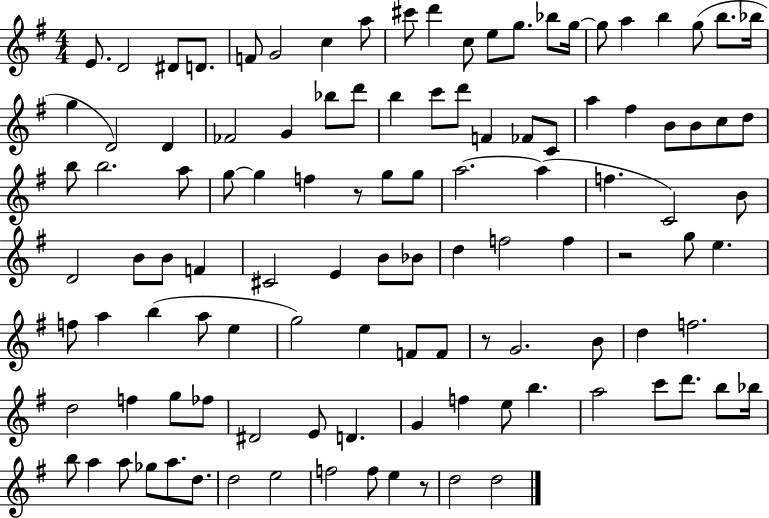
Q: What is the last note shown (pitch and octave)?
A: D5